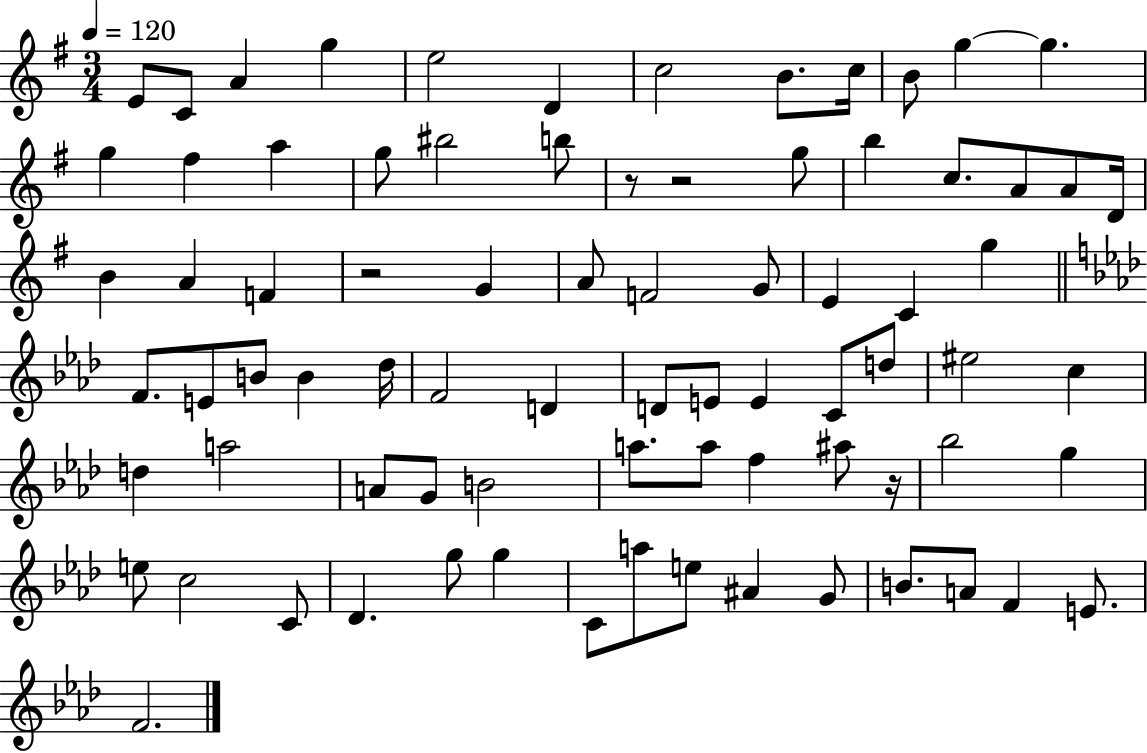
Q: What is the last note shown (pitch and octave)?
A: F4